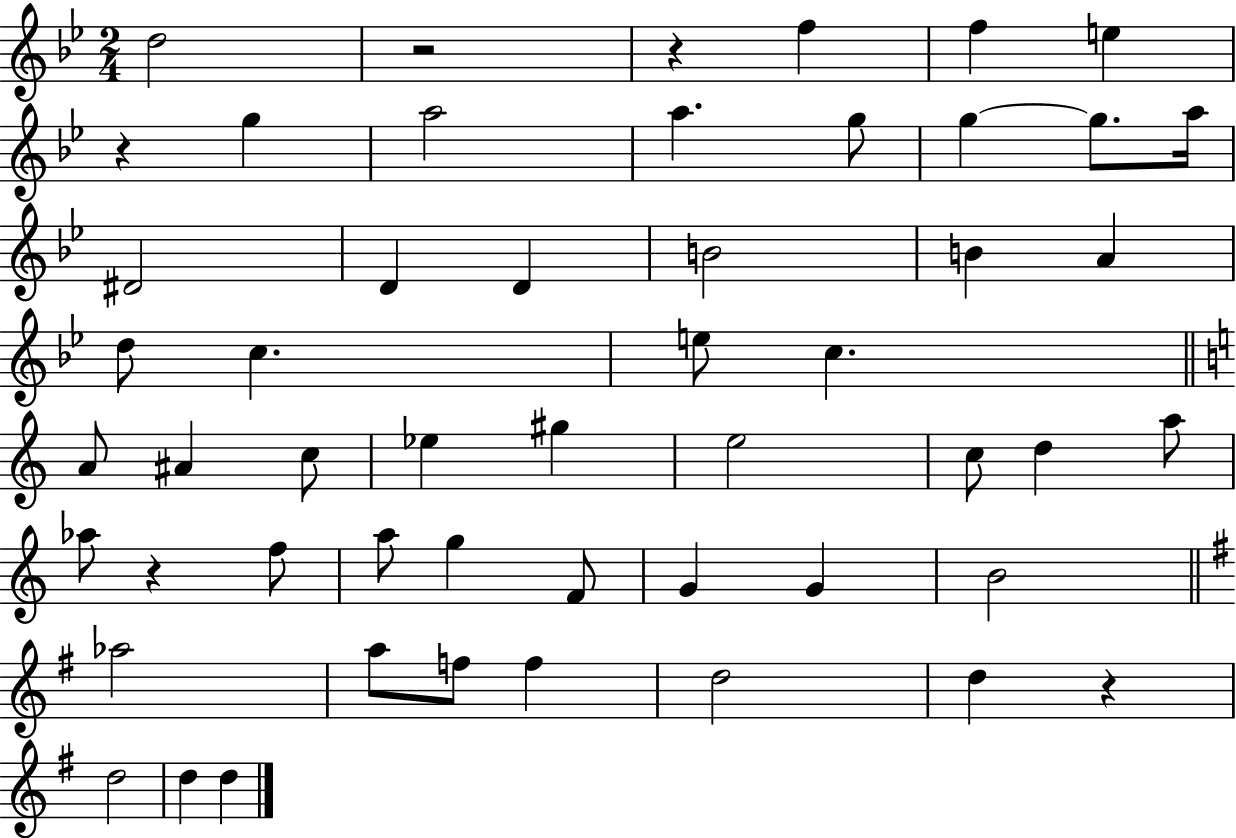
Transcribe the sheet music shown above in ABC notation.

X:1
T:
M:2/4
L:1/8
K:Bb
d4 | z4 | z2 f2 | f2 =e2 |
z2 g2 | a4 | a3 g | g2- g3/2 a/2 |
^D4 | D2 D2 | =B4 | =B2 A2 |
d c3 | =e c3 ||
K:Am
A ^A2 c | _e2 ^g2 | e4 | c d2 a |
_a z2 f | a g2 F | G2 G2 | B4 ||
K:G
_a4 | a =f =f2 | d4 | d2 z2 |
d4 | d2 d2 |]